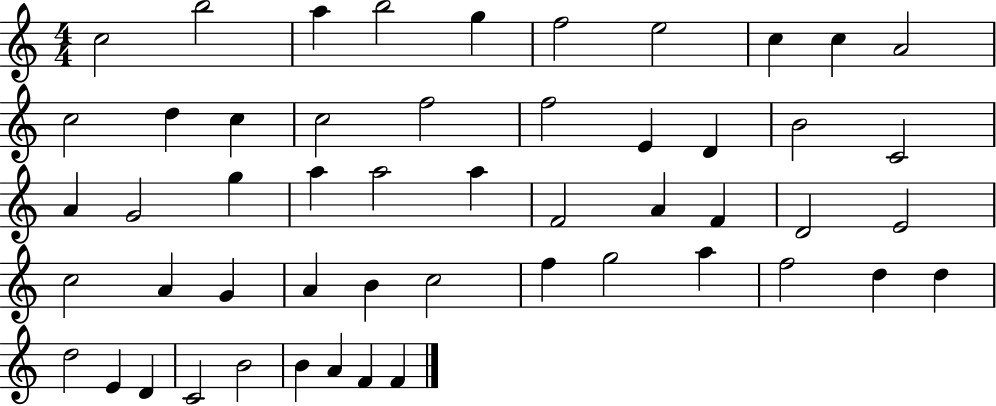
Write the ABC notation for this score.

X:1
T:
M:4/4
L:1/8
K:C
c4 b4 | a2 b4 g2 | f4 e4 | c2 c2 A4 |
c4 d2 c2 | c4 f4 | f4 E2 D2 | B4 C4 |
A2 G4 g2 | a2 a4 a2 | F4 A2 F2 | D4 E4 |
c4 A2 G2 | A2 B2 c4 | f2 g4 a2 | f4 d2 d2 |
d4 E2 D2 | C4 B4 | B2 A2 F2 F2 |]